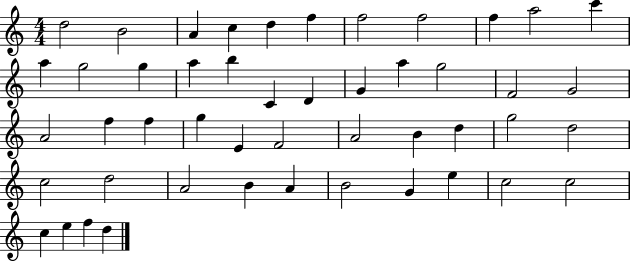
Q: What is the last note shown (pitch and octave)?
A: D5